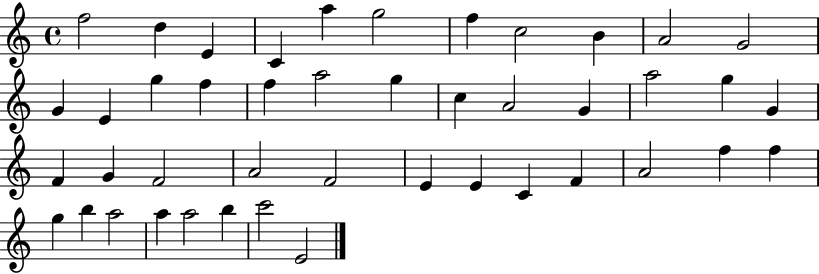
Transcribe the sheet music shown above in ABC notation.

X:1
T:
M:C
L:1/8
K:C
f4 d2 E2 | C2 a2 g4 | f2 c4 B2 | A4 G4 |
G2 E2 g2 f2 | f2 a4 g2 | c2 A4 G2 | a4 g2 G2 |
F2 G2 F4 | A4 F4 | E2 E2 C2 F2 | A4 f2 f2 |
g2 b2 a4 | a2 a4 b2 | c'4 E4 |]